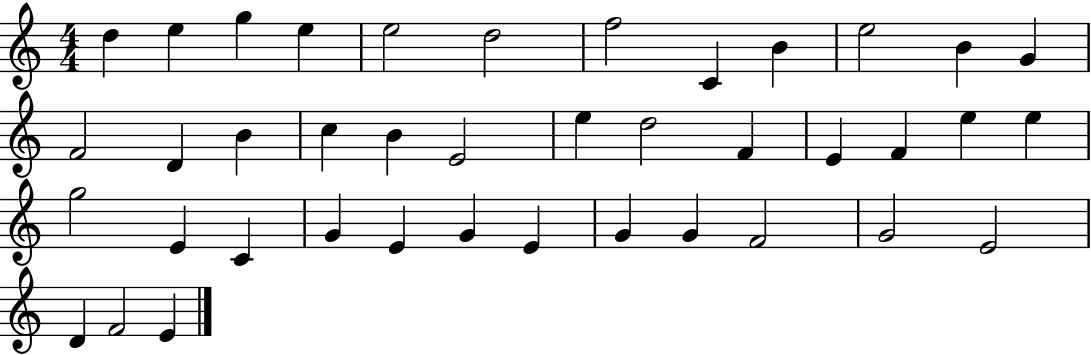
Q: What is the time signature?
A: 4/4